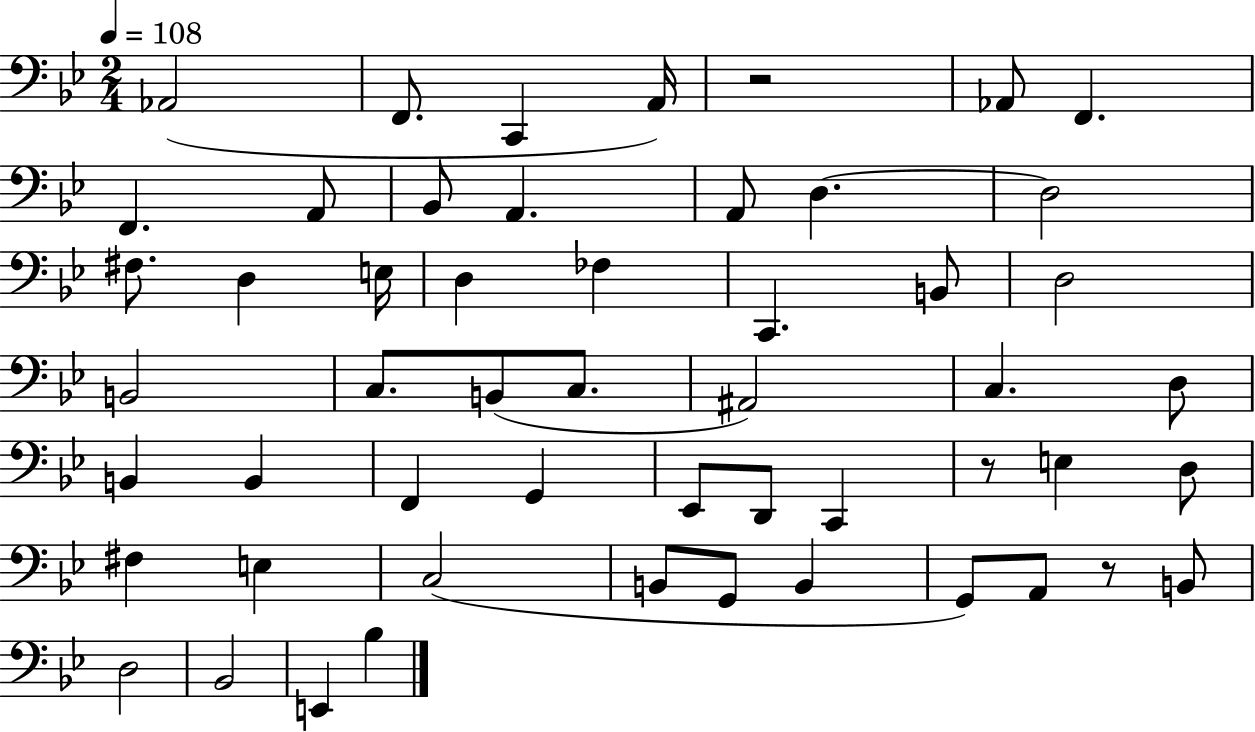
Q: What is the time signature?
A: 2/4